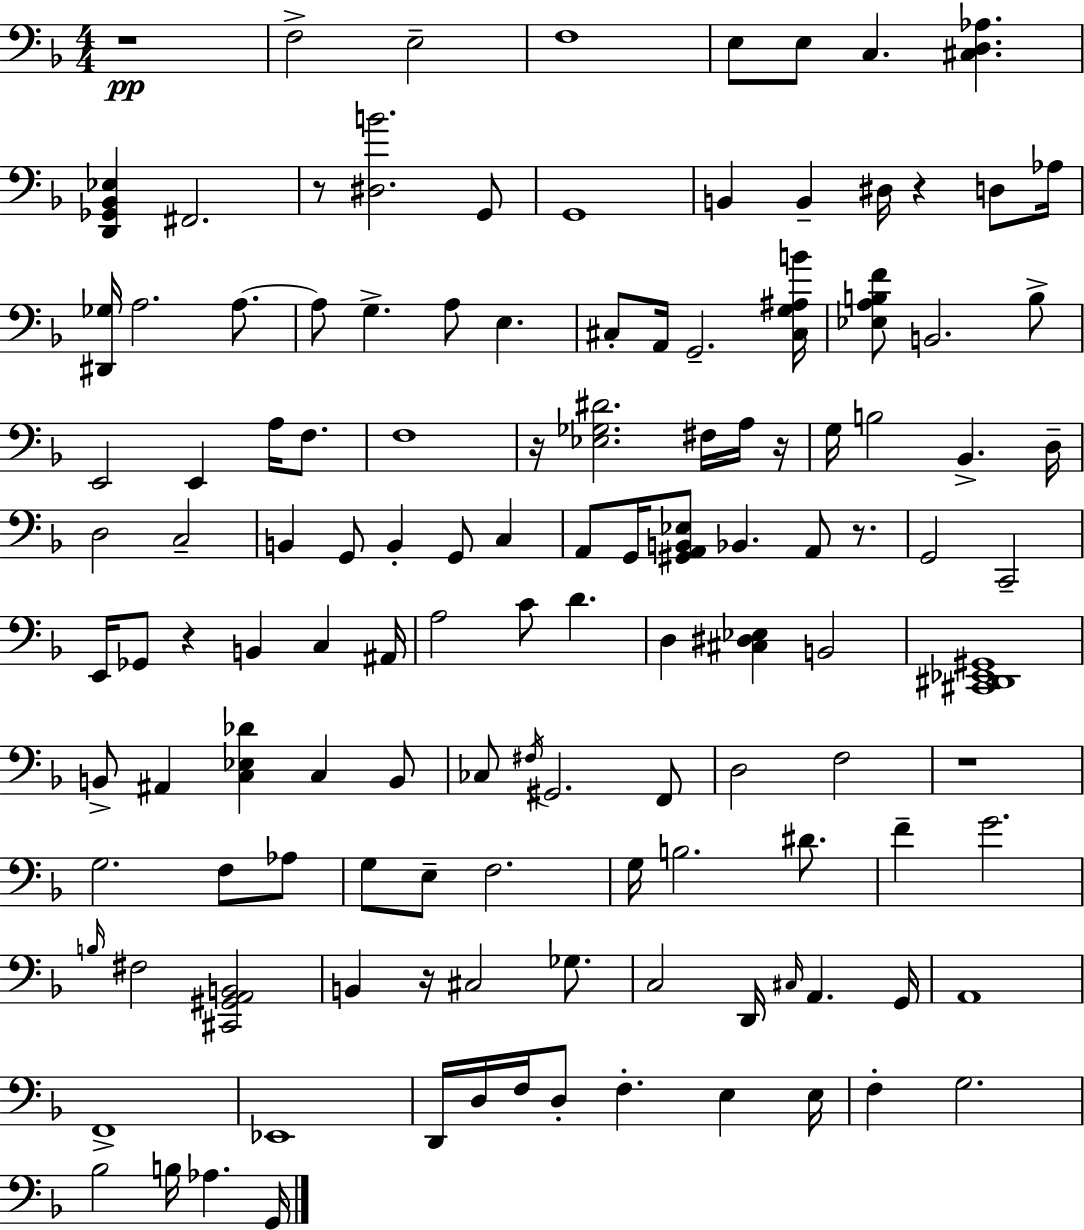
R/w F3/h E3/h F3/w E3/e E3/e C3/q. [C#3,D3,Ab3]/q. [D2,Gb2,Bb2,Eb3]/q F#2/h. R/e [D#3,B4]/h. G2/e G2/w B2/q B2/q D#3/s R/q D3/e Ab3/s [D#2,Gb3]/s A3/h. A3/e. A3/e G3/q. A3/e E3/q. C#3/e A2/s G2/h. [C#3,G3,A#3,B4]/s [Eb3,A3,B3,F4]/e B2/h. B3/e E2/h E2/q A3/s F3/e. F3/w R/s [Eb3,Gb3,D#4]/h. F#3/s A3/s R/s G3/s B3/h Bb2/q. D3/s D3/h C3/h B2/q G2/e B2/q G2/e C3/q A2/e G2/s [G#2,A2,B2,Eb3]/e Bb2/q. A2/e R/e. G2/h C2/h E2/s Gb2/e R/q B2/q C3/q A#2/s A3/h C4/e D4/q. D3/q [C#3,D#3,Eb3]/q B2/h [C#2,D#2,Eb2,G#2]/w B2/e A#2/q [C3,Eb3,Db4]/q C3/q B2/e Cb3/e {F#3/s} G#2/h. F2/e D3/h F3/h R/w G3/h. F3/e Ab3/e G3/e E3/e F3/h. G3/s B3/h. D#4/e. F4/q G4/h. {B3/s} F#3/h [C#2,G#2,A2,B2]/h B2/q R/s C#3/h Gb3/e. C3/h D2/s {C#3/s} A2/q. G2/s A2/w F2/w Eb2/w D2/s D3/s F3/s D3/e F3/q. E3/q E3/s F3/q G3/h. Bb3/h B3/s Ab3/q. G2/s